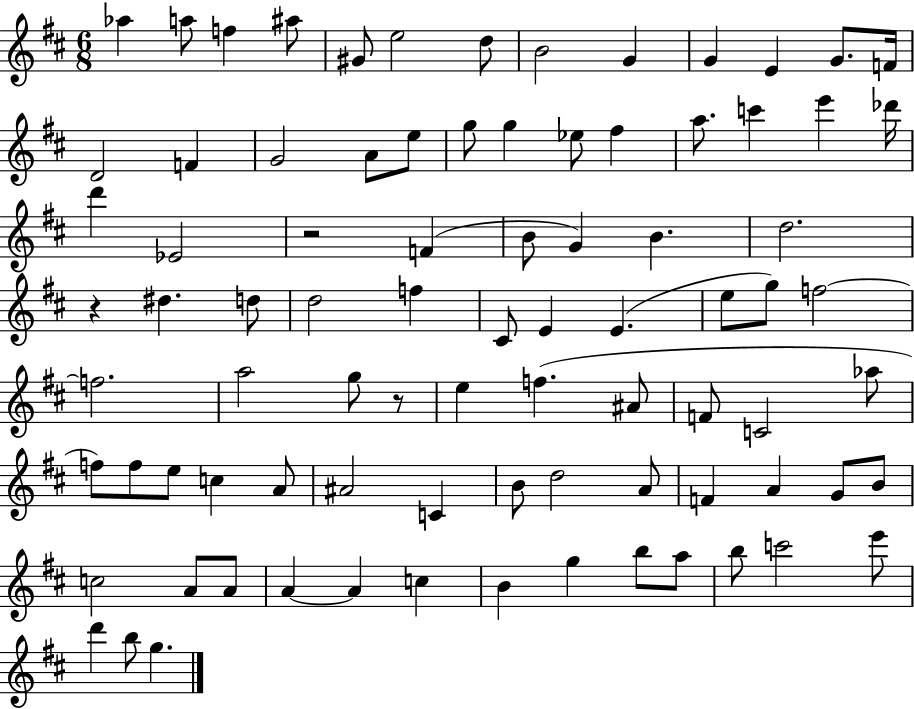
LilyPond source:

{
  \clef treble
  \numericTimeSignature
  \time 6/8
  \key d \major
  aes''4 a''8 f''4 ais''8 | gis'8 e''2 d''8 | b'2 g'4 | g'4 e'4 g'8. f'16 | \break d'2 f'4 | g'2 a'8 e''8 | g''8 g''4 ees''8 fis''4 | a''8. c'''4 e'''4 des'''16 | \break d'''4 ees'2 | r2 f'4( | b'8 g'4) b'4. | d''2. | \break r4 dis''4. d''8 | d''2 f''4 | cis'8 e'4 e'4.( | e''8 g''8) f''2~ | \break f''2. | a''2 g''8 r8 | e''4 f''4.( ais'8 | f'8 c'2 aes''8 | \break f''8) f''8 e''8 c''4 a'8 | ais'2 c'4 | b'8 d''2 a'8 | f'4 a'4 g'8 b'8 | \break c''2 a'8 a'8 | a'4~ a'4 c''4 | b'4 g''4 b''8 a''8 | b''8 c'''2 e'''8 | \break d'''4 b''8 g''4. | \bar "|."
}